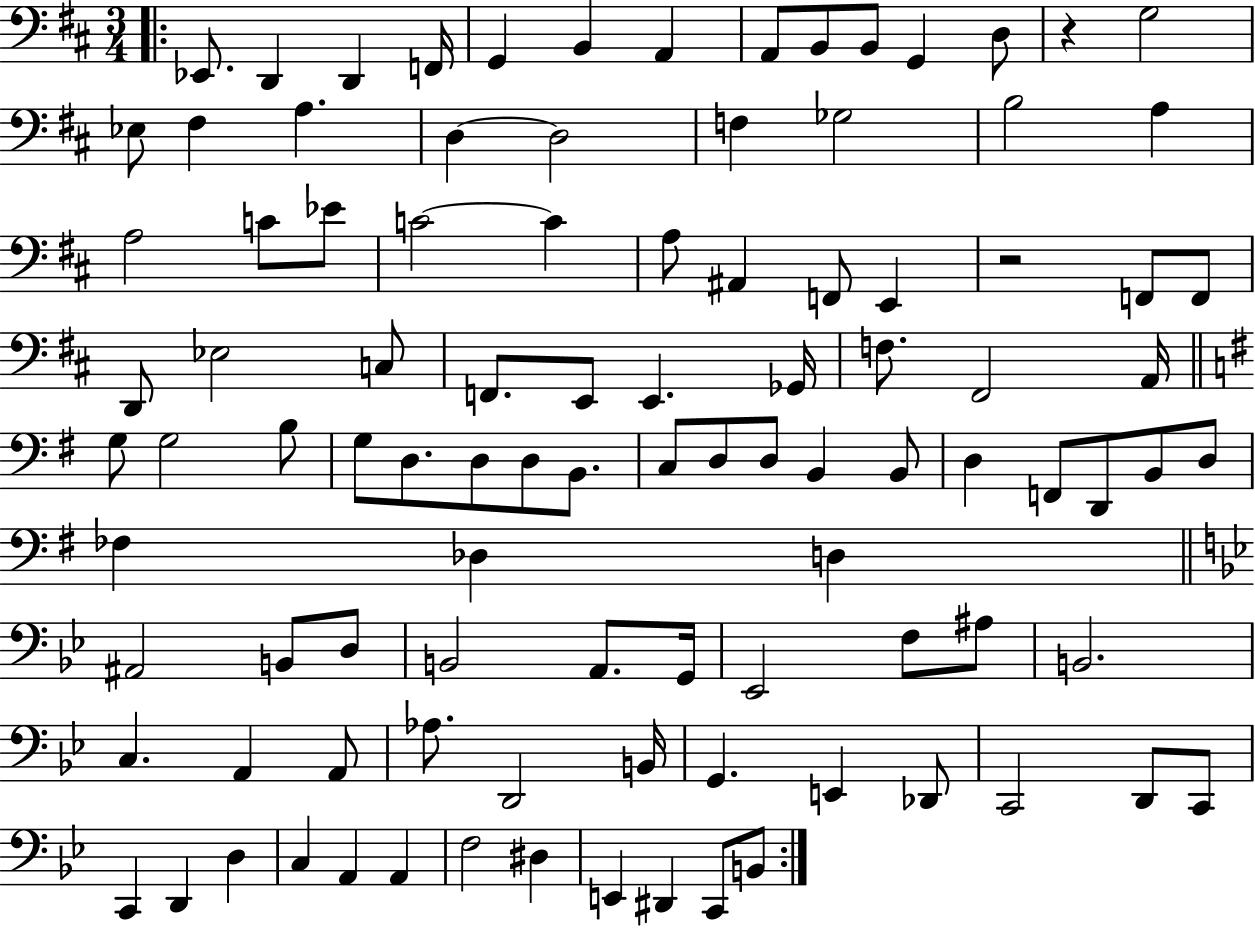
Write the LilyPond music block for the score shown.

{
  \clef bass
  \numericTimeSignature
  \time 3/4
  \key d \major
  \repeat volta 2 { \bar ".|:" ees,8. d,4 d,4 f,16 | g,4 b,4 a,4 | a,8 b,8 b,8 g,4 d8 | r4 g2 | \break ees8 fis4 a4. | d4~ d2 | f4 ges2 | b2 a4 | \break a2 c'8 ees'8 | c'2~ c'4 | a8 ais,4 f,8 e,4 | r2 f,8 f,8 | \break d,8 ees2 c8 | f,8. e,8 e,4. ges,16 | f8. fis,2 a,16 | \bar "||" \break \key g \major g8 g2 b8 | g8 d8. d8 d8 b,8. | c8 d8 d8 b,4 b,8 | d4 f,8 d,8 b,8 d8 | \break fes4 des4 d4 | \bar "||" \break \key bes \major ais,2 b,8 d8 | b,2 a,8. g,16 | ees,2 f8 ais8 | b,2. | \break c4. a,4 a,8 | aes8. d,2 b,16 | g,4. e,4 des,8 | c,2 d,8 c,8 | \break c,4 d,4 d4 | c4 a,4 a,4 | f2 dis4 | e,4 dis,4 c,8 b,8 | \break }
}